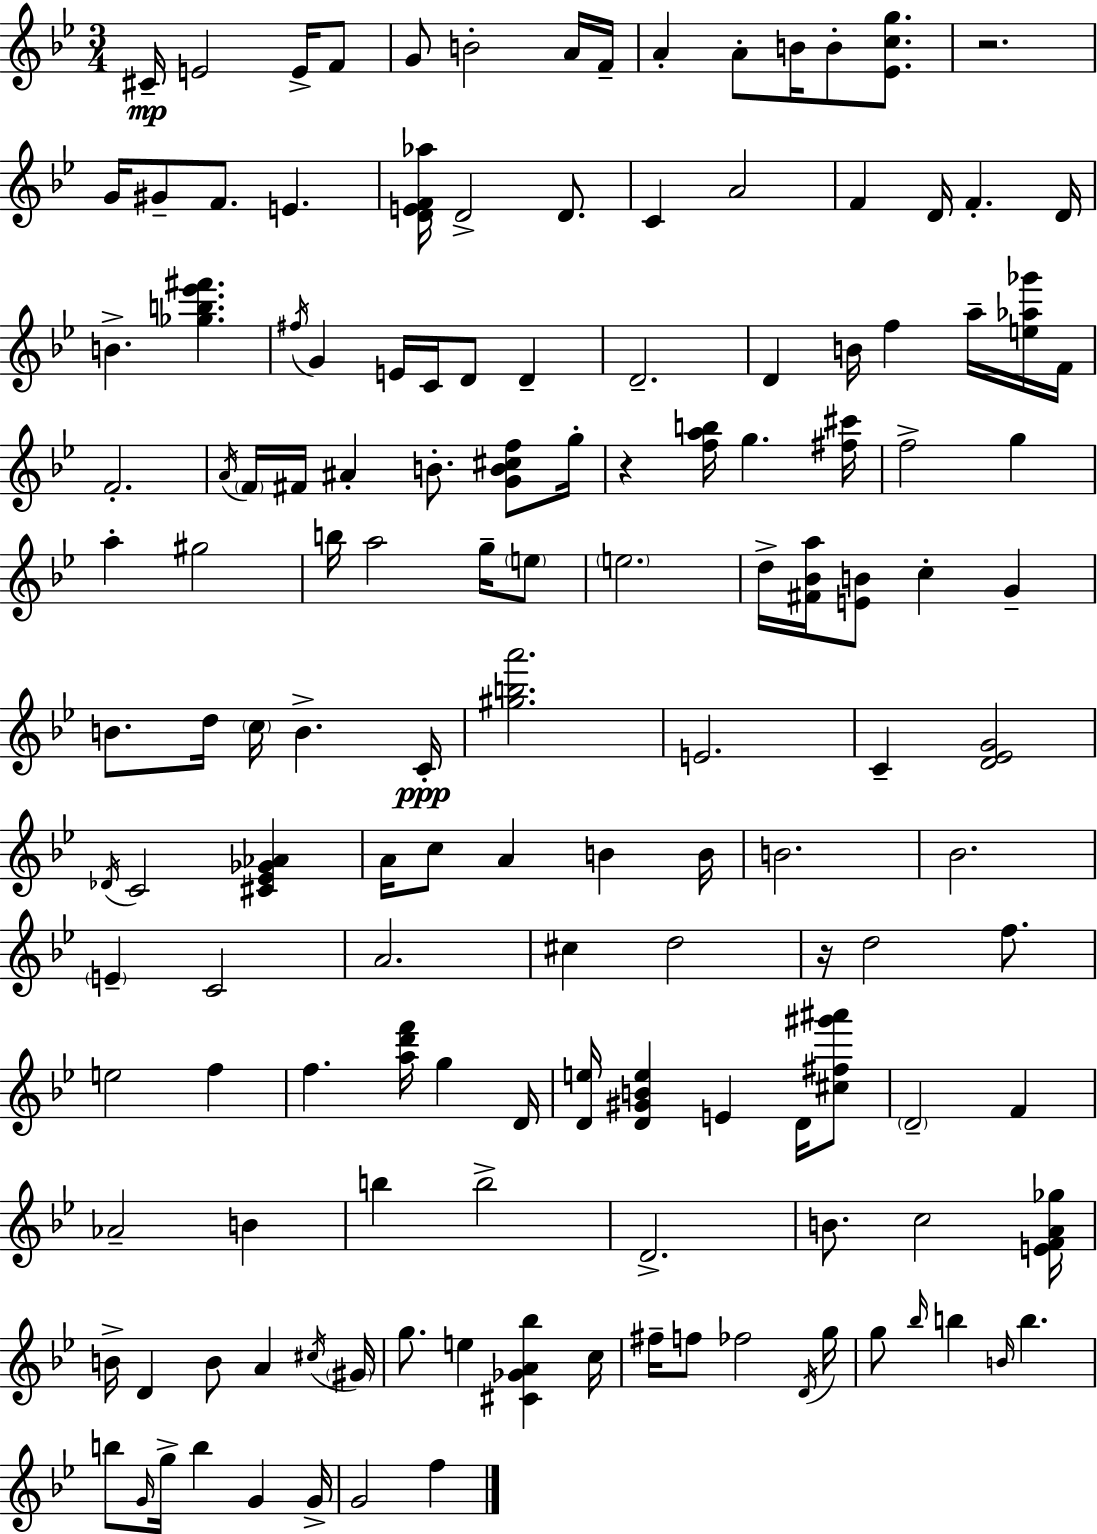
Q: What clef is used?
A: treble